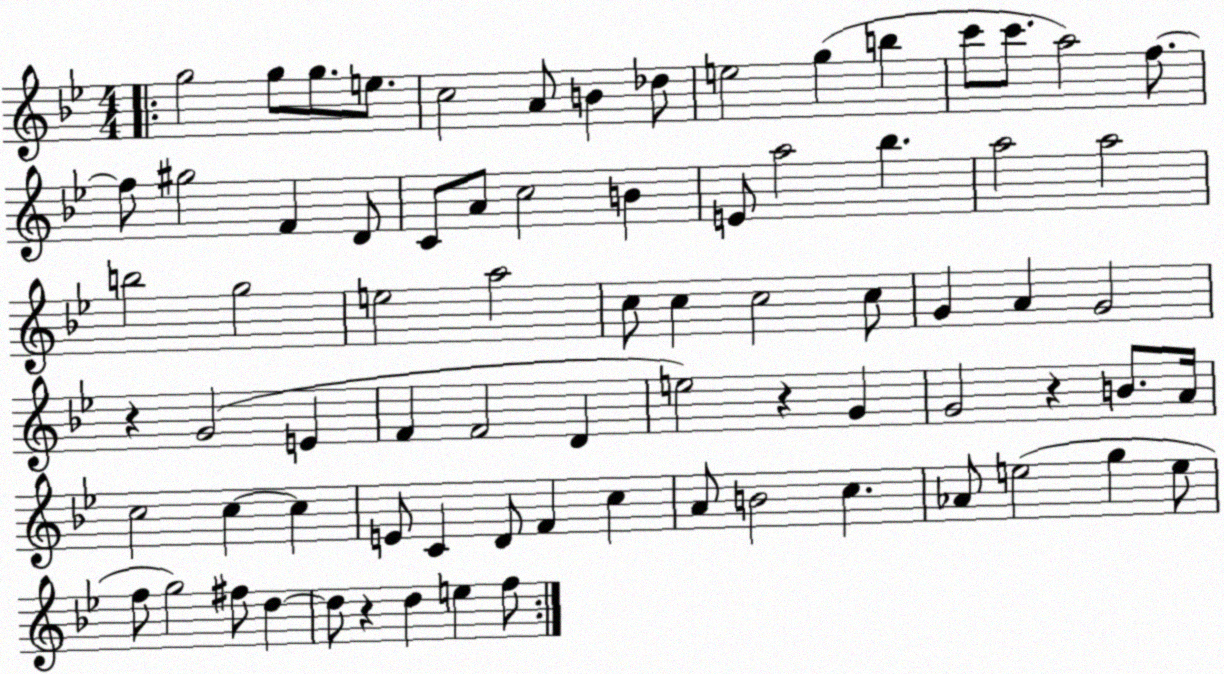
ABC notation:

X:1
T:
M:4/4
L:1/8
K:Bb
|: g4 g g3/2 =e3/2 | c4 A =B2 _d | =e4 (g2 =b2 | c' c'3/2 a4) f3/2- |
f ^g4 F2 D | C A c4 =B2 | =E a4 b3 | a4 a4 |
=b4 g4 | =e4 a4 | c c2 c4 c | G2 A2 G4 |
z2 (G4 =E2 | F2 F4 D2 | =e4) z2 G2 | G4 z2 =B3/2 A/2 |
c4 c2- c2 | =E C2 D F2 c2 | A =B4 c3 | _A (=e4 g2 =e |
f g4) ^f d2- | d z2 d2 =e2 f :|